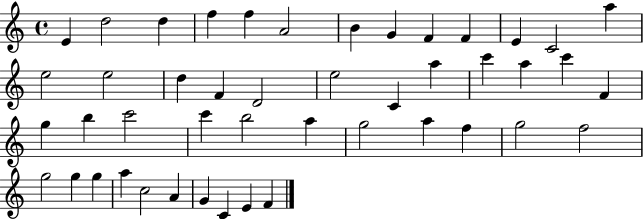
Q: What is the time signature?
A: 4/4